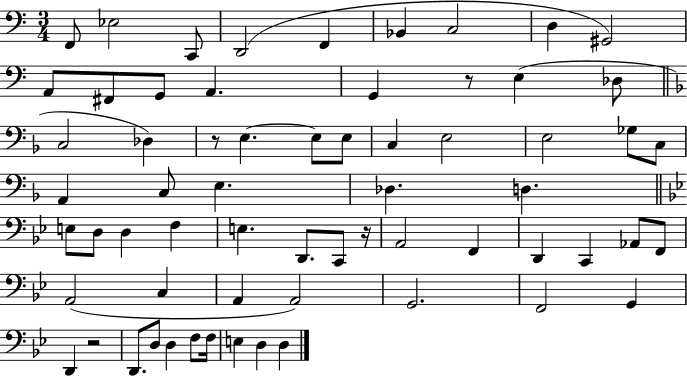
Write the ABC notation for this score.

X:1
T:
M:3/4
L:1/8
K:C clef=bass
F,, _E,4 C,, | (D,,4 F,,2 | _B,,2 C,4 | D,2 ^G,,4) |
A,, ^F,, G,, A,,3 | G,,2 z (E,2 _D, ||
K:F clef=bass
C,4 _D,2) | z E,3- E, E, | C,2 E,4 | E,4 _G, C, |
A,,2 C, E,3 | _D,3 =D,3 ||
K:Bb clef=bass
=E, D, D,2 F,2 | =E,3 D,,3/2 C,, z/2 | A,,4 F,,2 | D,,2 C,,2 _A,, F,, |
(A,,4 C,2 | A,,2 A,,4) | G,,6 | F,,4 G,,2 |
D,,2 z4 | D,,3/2 D, D,2 F, F,/2 | =E,2 D,2 D,2 |]